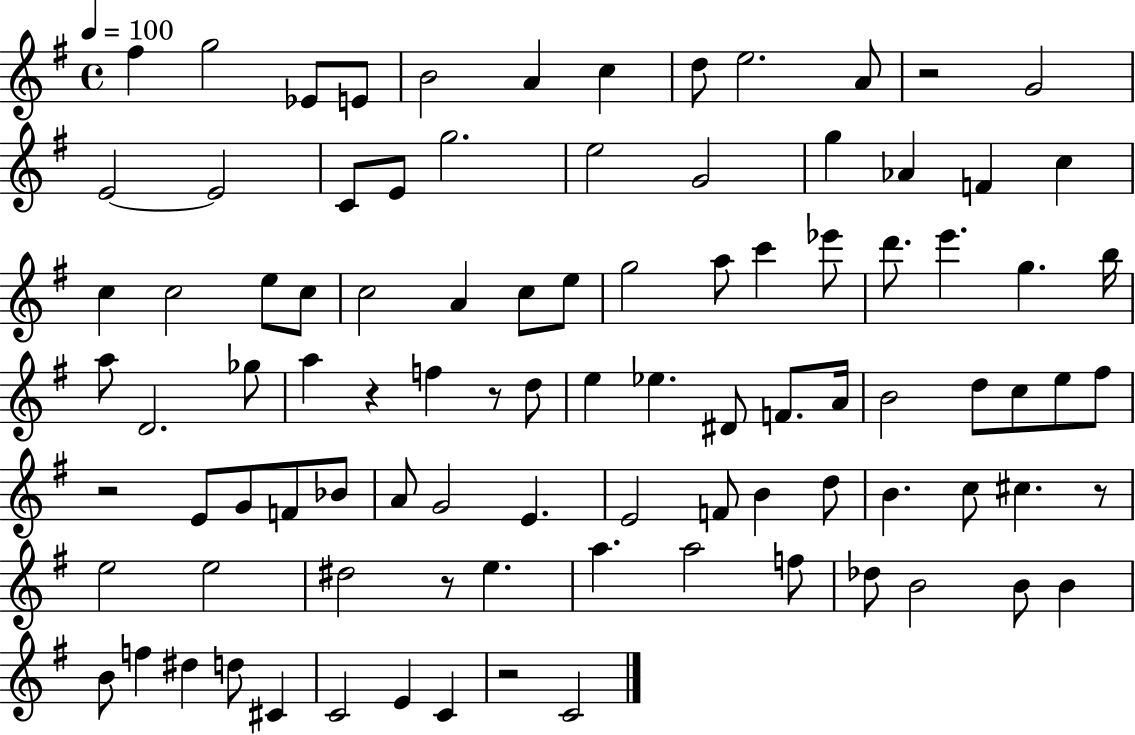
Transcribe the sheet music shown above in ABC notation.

X:1
T:
M:C
L:1/8
Q:1/4=100
K:G
f2 g4 _E =E | B4 A2 c2 | d e6 A | z4 G4 |
E4- E4 | C E g6 | e4 G4 | g2 _A2 =F2 c2 |
c2 c4 e c | c4 A2 c e | g4 a c'2 _e' | d'3/2 e'3 g3 b/2 |
a D6 _g | a2 z2 =f2 z d | e2 _e3 ^D =F3/2 A/2 | B4 d c e f |
z4 E G =F _B | A G4 E3 | E4 =F B2 d | B3 c ^c3 z |
e4 e4 | ^d4 z e3 | a3 a4 =f | _d B4 B B2 |
B =f2 ^d2 =d ^C2 | C4 E2 C2 | z4 C4 |]